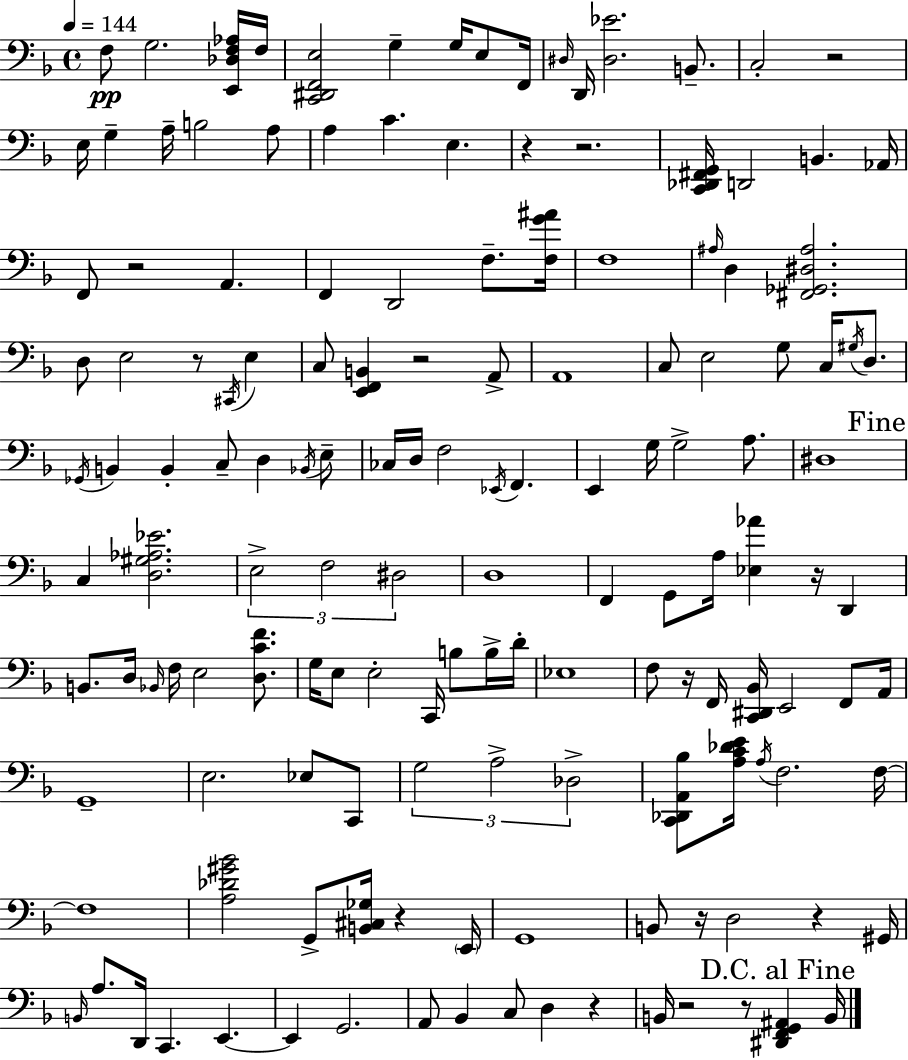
X:1
T:
M:C
L:1/8
Q:1/4=144
K:F clef=bass
!pp!F, G,6 [E,,_D,F,_A,]/2 F,/2 | [C,,^D,,F,,E,]4 !tenuto!G,2 G,/2 E, F,,/2 | {^D,/2} =D,,/2 [^D,_E]6 !tenuto!=B,,3/2 | .C,4 z4 |
E,/2 !tenuto!G,2 !tenuto!A,/2 =B,4 A, | A,2 C3 E,3 | z2 z6 | [C,,_D,,^F,,G,,]/2 =D,,4 =B,,3 _A,,/2 |
F,, z4 A,,3 | F,,2 D,,4 !tenuto!F,3/2 [F,G^A]/2 | F,8 | {^A,/2} D,2 [^F,,_G,,^D,^A,]6 |
D, E,4 z {/^C,,/2} E,2 | C, [E,,F,,=B,,]2 z4 !accent!A,, | A,,8 | C, E,4 G, C,/2 {/^G,/2} D,3/2 |
{/_G,,/2} =B,,2 .=B,,2 !tenuto!C, D,2 {/_B,,/2} !tenuto!E, | _C,/2 D,/2 F,4 {/_E,,/2} F,,3 | E,,2 G,/2 !accent!G,4 A,3/2 | ^D,8 "^Fine"|
C,2 [D,^G,_A,_E]6 | (3!accent!E,4 F,4 ^D,4 | D,8 | F,,2 G,, A,/2 [_E,_A]2 z/2 D,,2 |
=B,,3/2 D,/2 {_B,,/2} F,/2 E,4 [D,CF]3/2 | G,/2 E, .E,4 C,,/2 =B, !accent!=B,/2 .D/2 | _E,8 | F, z/2 F,,/2 [C,,^D,,B,,]/2 E,,4 F,, A,,/2 |
!tenuto!G,,8 | E,6 _E, C,, | (3G,4 !accent!A,4 !accent!_D,4 | [C,,_D,,A,,B,] [A,C_DE]/2 {/A,/2} F,6 F,/2- |
F,8 | [A,_D^GB]4 !accent!=G,, [=B,,^C,_G,]/2 z2 E,,/2 | G,,8 | =B,, z/2 D,4 z2 ^G,,/2 |
{=B,,/2} A,3/2 D,,/2 C,,3 E,,3- | E,,2 G,,6 | A,, B,,2 C, D,2 z2 | =B,,/2 z4 z [^D,,F,,G,,^A,,]2 =B,,/2 "^D.C. al Fine"|]